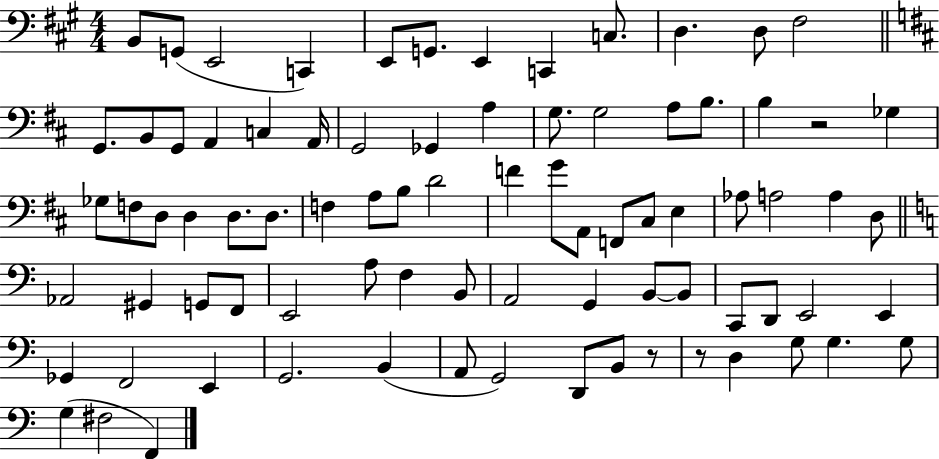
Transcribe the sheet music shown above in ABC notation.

X:1
T:
M:4/4
L:1/8
K:A clef=bass
B,, (=G,, E,,4 =C,,2) | E,, =G,,3/2 E,,2 =C,,2 =C,3/2 | D,3 D, F,4 ||
K:D clef=bass
G,,3/2 B,, G,, A,,2 =C,2 A,,/2 | G,,4 _G,,2 A,2 | G,3/2 G,4 A, B,3/2 | B,2 z4 _G,2 |
_G, =F, D, D,2 D,3/2 D,3/2 | =F,2 A, B, D4 | =F2 G A,, =F,, C, E,2 | _A, =A,4 =A,2 D, ||
K:Am clef=bass
_A,,4 ^G,,2 =G,, F,, | E,,4 A, F,2 B,, | A,,4 G,,2 B,,- B,, | C,, D,, E,,4 E,,2 |
_G,,2 F,,4 E,,2 | G,,6 (B,,2 | A,, G,,4) D,, B,, z | z D,2 G, G,3 G, |
(G,2 ^F,4 =F,,2) |]